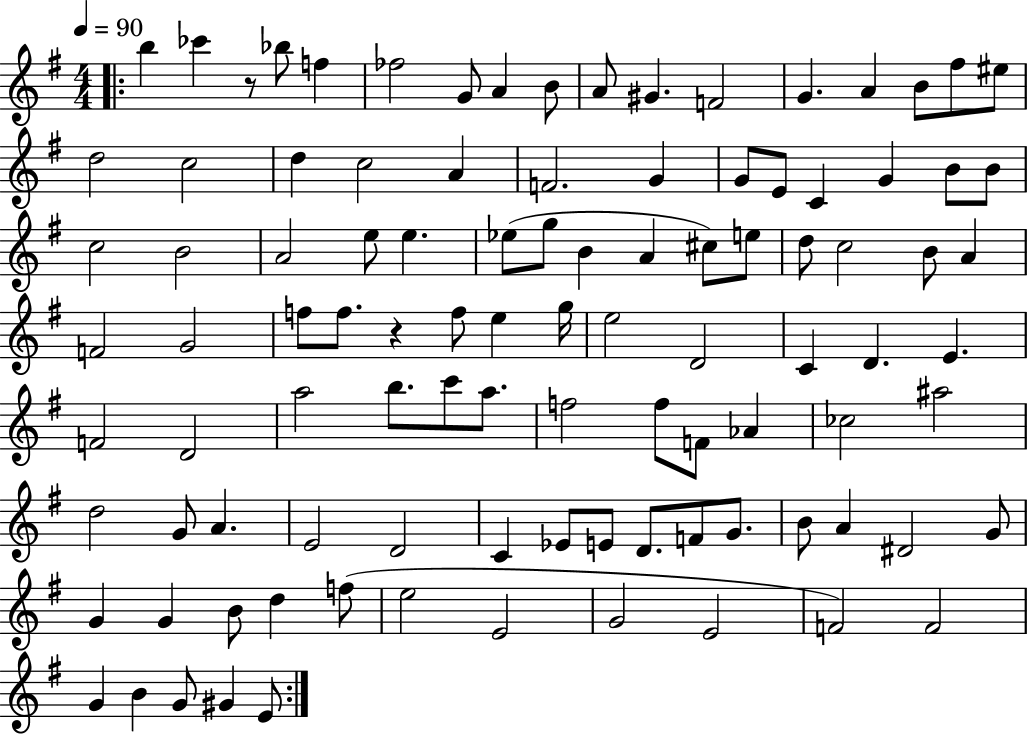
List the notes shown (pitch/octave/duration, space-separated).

B5/q Cb6/q R/e Bb5/e F5/q Fb5/h G4/e A4/q B4/e A4/e G#4/q. F4/h G4/q. A4/q B4/e F#5/e E#5/e D5/h C5/h D5/q C5/h A4/q F4/h. G4/q G4/e E4/e C4/q G4/q B4/e B4/e C5/h B4/h A4/h E5/e E5/q. Eb5/e G5/e B4/q A4/q C#5/e E5/e D5/e C5/h B4/e A4/q F4/h G4/h F5/e F5/e. R/q F5/e E5/q G5/s E5/h D4/h C4/q D4/q. E4/q. F4/h D4/h A5/h B5/e. C6/e A5/e. F5/h F5/e F4/e Ab4/q Cb5/h A#5/h D5/h G4/e A4/q. E4/h D4/h C4/q Eb4/e E4/e D4/e. F4/e G4/e. B4/e A4/q D#4/h G4/e G4/q G4/q B4/e D5/q F5/e E5/h E4/h G4/h E4/h F4/h F4/h G4/q B4/q G4/e G#4/q E4/e